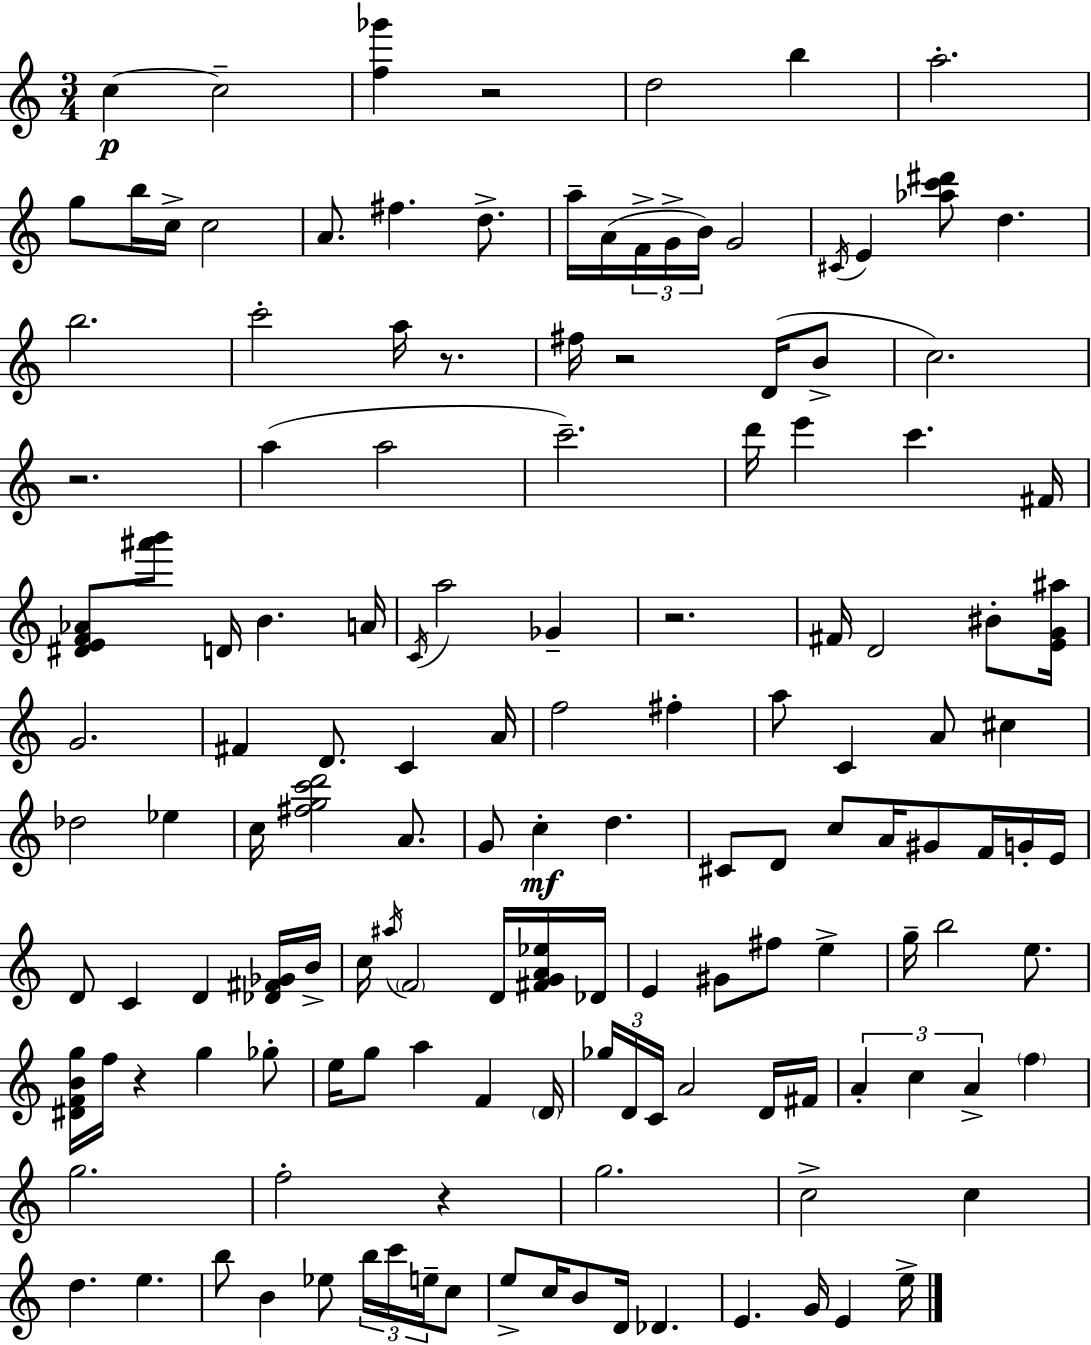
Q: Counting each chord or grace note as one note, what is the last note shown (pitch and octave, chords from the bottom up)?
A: E5